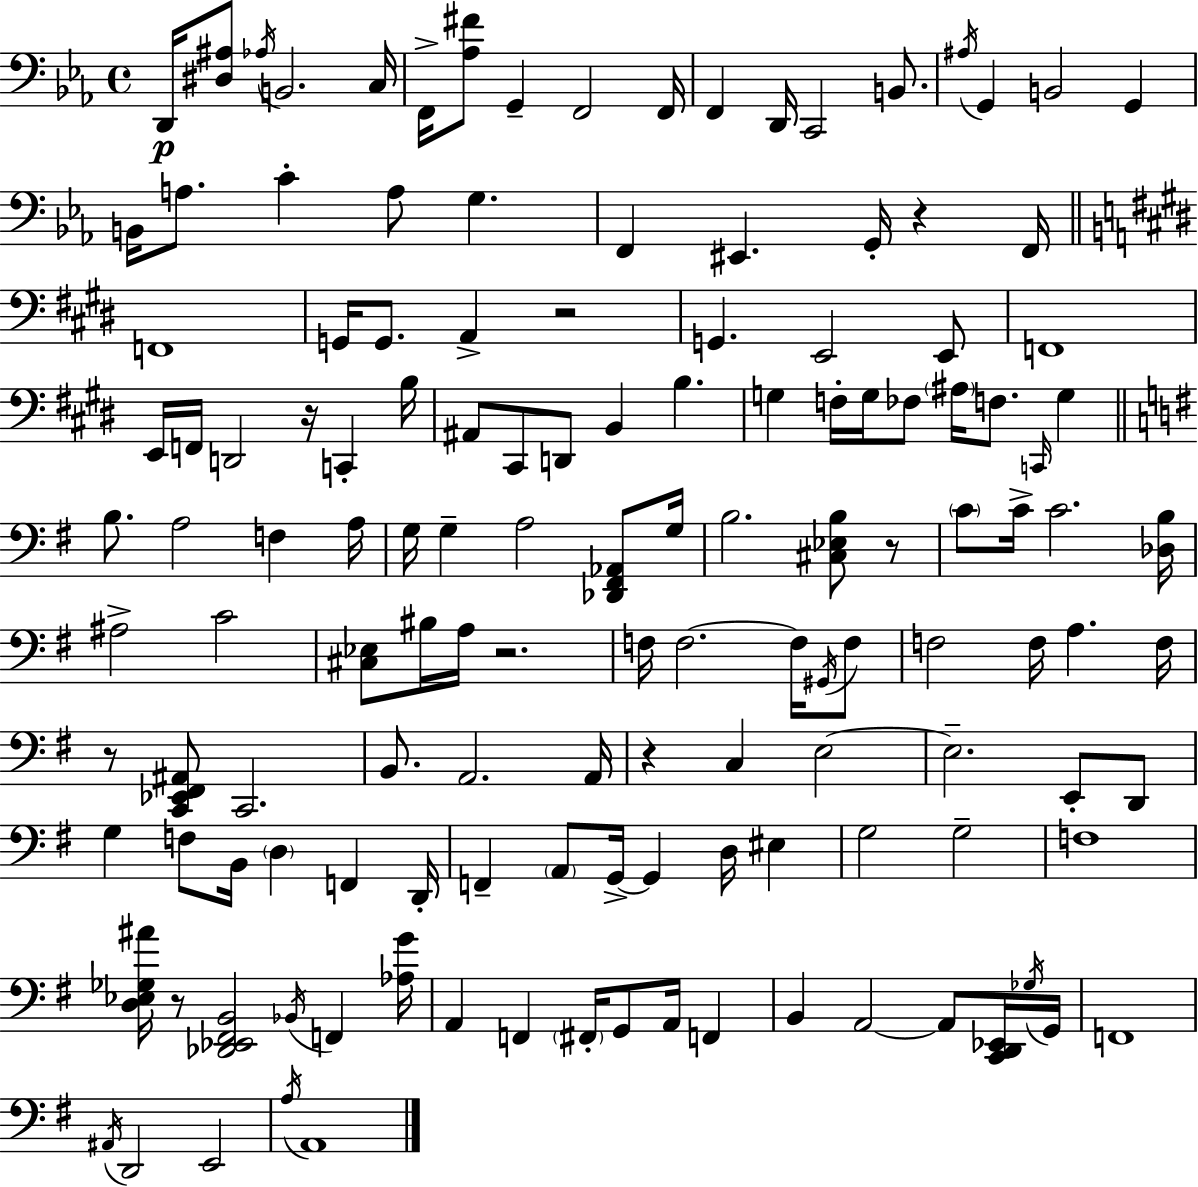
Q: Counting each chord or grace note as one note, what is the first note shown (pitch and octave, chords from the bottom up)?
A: D2